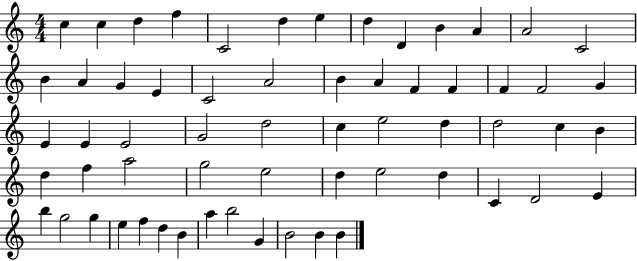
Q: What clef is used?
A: treble